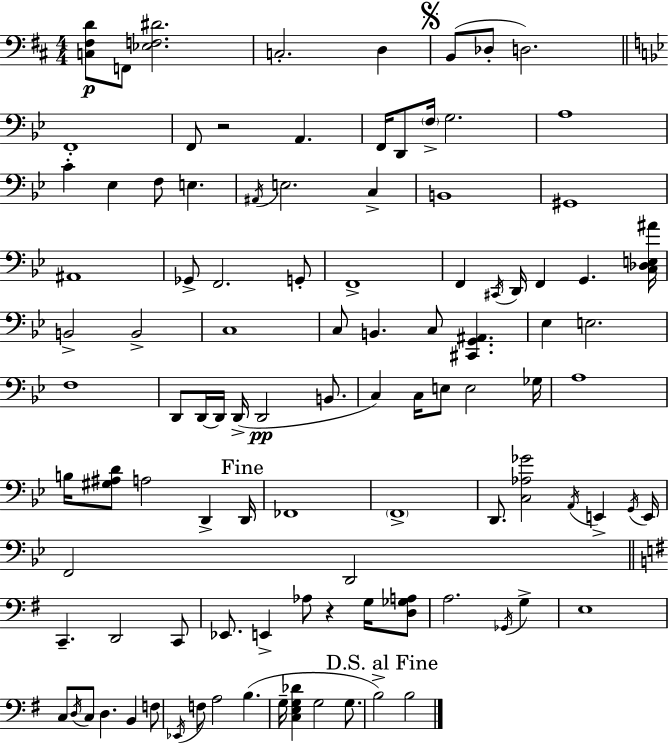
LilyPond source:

{
  \clef bass
  \numericTimeSignature
  \time 4/4
  \key d \major
  <c fis d'>8\p f,8 <ees f dis'>2. | c2.-. d4 | \mark \markup { \musicglyph "scripts.segno" } b,8( des8-. d2.) | \bar "||" \break \key bes \major f,1-. | f,8 r2 a,4. | f,16 d,8 \parenthesize f16-> g2. | a1 | \break c'4-. ees4 f8 e4. | \acciaccatura { ais,16 } e2. c4-> | b,1 | gis,1 | \break ais,1 | ges,8-> f,2. g,8-. | f,1-> | f,4 \acciaccatura { cis,16 } d,16 f,4 g,4. <c des e ais'>16 | \break b,2-> b,2-> | c1 | c8 b,4. c8 <cis, g, ais,>4. | ees4 e2. | \break f1 | d,8 d,16~ d,16 d,16->( d,2\pp b,8. | c4) c16 e8 e2 ges16 | a1 | \break b16 <gis ais d'>8 a2 d,4-> d,16 | \once \override Score.RehearsalMark.break-visibility = #begin-of-line-invisible \once \override Score.RehearsalMark.self-alignment-X = #RIGHT \mark "Fine" fes,1 | \parenthesize f,1-> | d,8. <c aes ges'>2 \acciaccatura { a,16 } e,4-> \acciaccatura { g,16 } e,16 | \break f,2 d,2 | \bar "||" \break \key g \major c,4.-- d,2 c,8 | ees,8. e,4-> aes8 r4 g16 <d ges a>8 | a2. \acciaccatura { ges,16 } g4-> | e1 | \break c8 \acciaccatura { d16 } c8 d4. b,4 f8 | \acciaccatura { ees,16 } f8 a2 b4.( | g16-- <c e g des'>4 g2 g8. | b2->) b2 | \break \once \override Score.RehearsalMark.break-visibility = #begin-of-line-invisible \once \override Score.RehearsalMark.self-alignment-X = #RIGHT \mark "D.S. al Fine" \bar "|."
}